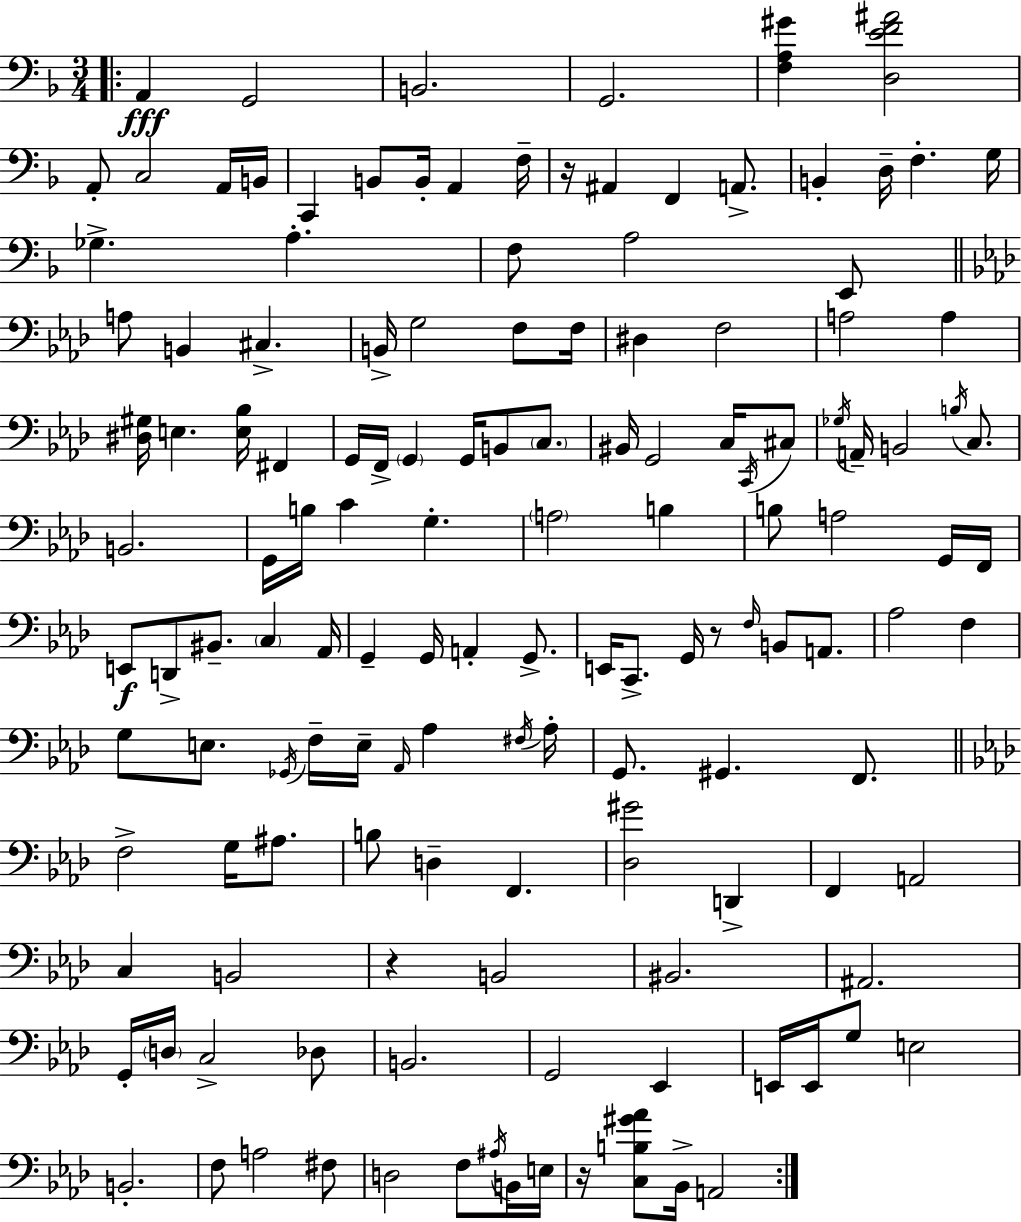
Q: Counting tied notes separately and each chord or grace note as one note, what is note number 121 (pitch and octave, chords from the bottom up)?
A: E2